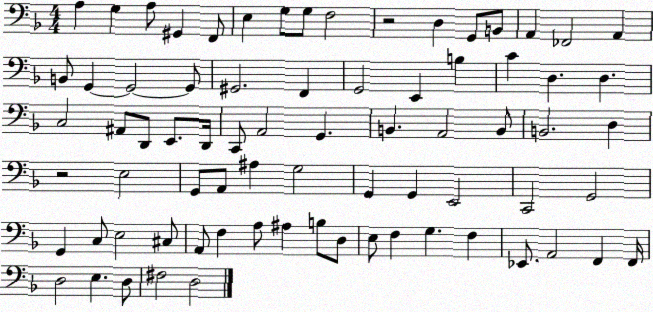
X:1
T:
M:4/4
L:1/8
K:F clef=bass
A,2 G,2 A, ^G,,2 F,, | E,2 G, G, F,4 | z4 D,2 G,, =B,, | A,,2 _F,,4 A,,2 |
=B,, G,,2- G,,4- G,, | ^G,,6 F,,2 | G,,4 E,,2 =B,2 | C2 D,3 D,3 |
C,4 ^A,, D,, E,,3/2 D,,/2 | C,, A,,4 G,,3 | =B,,3 A,,4 =B,, | =B,,6 D,2 |
z4 E,4 | G,, A,, ^A,2 G,4 | G,,2 G,,2 E,,4 | C,,4 G,,4 |
G,,2 C, E,4 ^C, | A,, F,2 A, ^A,2 =B, D, | E, F,2 G,3 F,2 | _E,,3/2 A,,4 F,,2 F,,/2 |
D,4 E,3 D, | ^F,4 D,4 |]